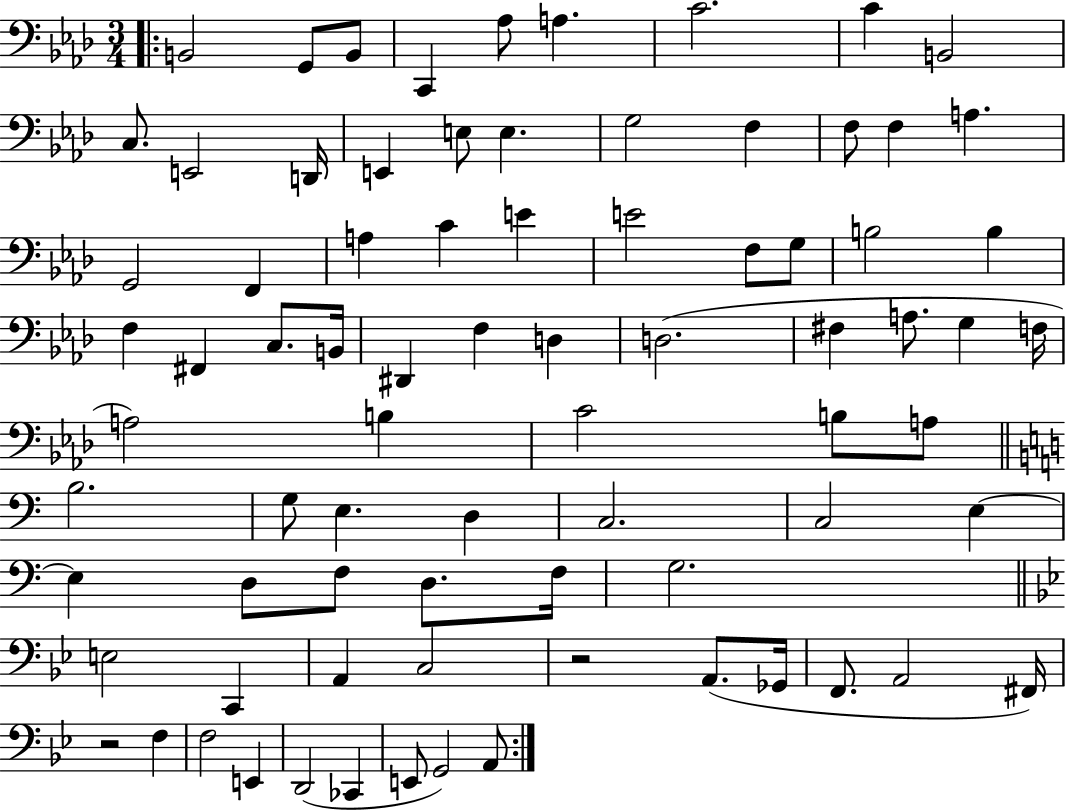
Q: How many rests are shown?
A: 2